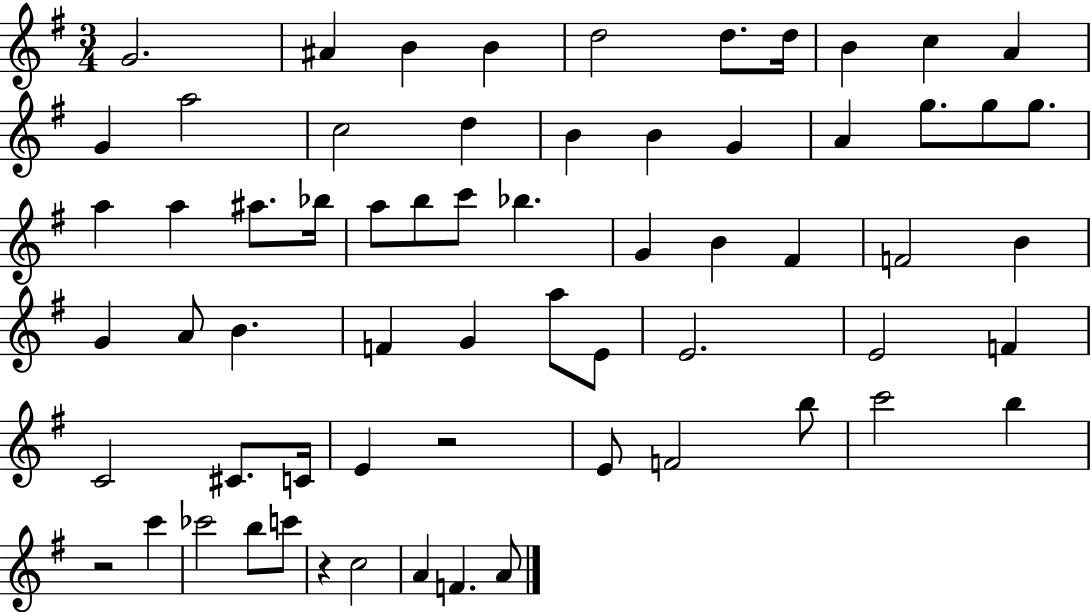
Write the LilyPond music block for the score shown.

{
  \clef treble
  \numericTimeSignature
  \time 3/4
  \key g \major
  g'2. | ais'4 b'4 b'4 | d''2 d''8. d''16 | b'4 c''4 a'4 | \break g'4 a''2 | c''2 d''4 | b'4 b'4 g'4 | a'4 g''8. g''8 g''8. | \break a''4 a''4 ais''8. bes''16 | a''8 b''8 c'''8 bes''4. | g'4 b'4 fis'4 | f'2 b'4 | \break g'4 a'8 b'4. | f'4 g'4 a''8 e'8 | e'2. | e'2 f'4 | \break c'2 cis'8. c'16 | e'4 r2 | e'8 f'2 b''8 | c'''2 b''4 | \break r2 c'''4 | ces'''2 b''8 c'''8 | r4 c''2 | a'4 f'4. a'8 | \break \bar "|."
}